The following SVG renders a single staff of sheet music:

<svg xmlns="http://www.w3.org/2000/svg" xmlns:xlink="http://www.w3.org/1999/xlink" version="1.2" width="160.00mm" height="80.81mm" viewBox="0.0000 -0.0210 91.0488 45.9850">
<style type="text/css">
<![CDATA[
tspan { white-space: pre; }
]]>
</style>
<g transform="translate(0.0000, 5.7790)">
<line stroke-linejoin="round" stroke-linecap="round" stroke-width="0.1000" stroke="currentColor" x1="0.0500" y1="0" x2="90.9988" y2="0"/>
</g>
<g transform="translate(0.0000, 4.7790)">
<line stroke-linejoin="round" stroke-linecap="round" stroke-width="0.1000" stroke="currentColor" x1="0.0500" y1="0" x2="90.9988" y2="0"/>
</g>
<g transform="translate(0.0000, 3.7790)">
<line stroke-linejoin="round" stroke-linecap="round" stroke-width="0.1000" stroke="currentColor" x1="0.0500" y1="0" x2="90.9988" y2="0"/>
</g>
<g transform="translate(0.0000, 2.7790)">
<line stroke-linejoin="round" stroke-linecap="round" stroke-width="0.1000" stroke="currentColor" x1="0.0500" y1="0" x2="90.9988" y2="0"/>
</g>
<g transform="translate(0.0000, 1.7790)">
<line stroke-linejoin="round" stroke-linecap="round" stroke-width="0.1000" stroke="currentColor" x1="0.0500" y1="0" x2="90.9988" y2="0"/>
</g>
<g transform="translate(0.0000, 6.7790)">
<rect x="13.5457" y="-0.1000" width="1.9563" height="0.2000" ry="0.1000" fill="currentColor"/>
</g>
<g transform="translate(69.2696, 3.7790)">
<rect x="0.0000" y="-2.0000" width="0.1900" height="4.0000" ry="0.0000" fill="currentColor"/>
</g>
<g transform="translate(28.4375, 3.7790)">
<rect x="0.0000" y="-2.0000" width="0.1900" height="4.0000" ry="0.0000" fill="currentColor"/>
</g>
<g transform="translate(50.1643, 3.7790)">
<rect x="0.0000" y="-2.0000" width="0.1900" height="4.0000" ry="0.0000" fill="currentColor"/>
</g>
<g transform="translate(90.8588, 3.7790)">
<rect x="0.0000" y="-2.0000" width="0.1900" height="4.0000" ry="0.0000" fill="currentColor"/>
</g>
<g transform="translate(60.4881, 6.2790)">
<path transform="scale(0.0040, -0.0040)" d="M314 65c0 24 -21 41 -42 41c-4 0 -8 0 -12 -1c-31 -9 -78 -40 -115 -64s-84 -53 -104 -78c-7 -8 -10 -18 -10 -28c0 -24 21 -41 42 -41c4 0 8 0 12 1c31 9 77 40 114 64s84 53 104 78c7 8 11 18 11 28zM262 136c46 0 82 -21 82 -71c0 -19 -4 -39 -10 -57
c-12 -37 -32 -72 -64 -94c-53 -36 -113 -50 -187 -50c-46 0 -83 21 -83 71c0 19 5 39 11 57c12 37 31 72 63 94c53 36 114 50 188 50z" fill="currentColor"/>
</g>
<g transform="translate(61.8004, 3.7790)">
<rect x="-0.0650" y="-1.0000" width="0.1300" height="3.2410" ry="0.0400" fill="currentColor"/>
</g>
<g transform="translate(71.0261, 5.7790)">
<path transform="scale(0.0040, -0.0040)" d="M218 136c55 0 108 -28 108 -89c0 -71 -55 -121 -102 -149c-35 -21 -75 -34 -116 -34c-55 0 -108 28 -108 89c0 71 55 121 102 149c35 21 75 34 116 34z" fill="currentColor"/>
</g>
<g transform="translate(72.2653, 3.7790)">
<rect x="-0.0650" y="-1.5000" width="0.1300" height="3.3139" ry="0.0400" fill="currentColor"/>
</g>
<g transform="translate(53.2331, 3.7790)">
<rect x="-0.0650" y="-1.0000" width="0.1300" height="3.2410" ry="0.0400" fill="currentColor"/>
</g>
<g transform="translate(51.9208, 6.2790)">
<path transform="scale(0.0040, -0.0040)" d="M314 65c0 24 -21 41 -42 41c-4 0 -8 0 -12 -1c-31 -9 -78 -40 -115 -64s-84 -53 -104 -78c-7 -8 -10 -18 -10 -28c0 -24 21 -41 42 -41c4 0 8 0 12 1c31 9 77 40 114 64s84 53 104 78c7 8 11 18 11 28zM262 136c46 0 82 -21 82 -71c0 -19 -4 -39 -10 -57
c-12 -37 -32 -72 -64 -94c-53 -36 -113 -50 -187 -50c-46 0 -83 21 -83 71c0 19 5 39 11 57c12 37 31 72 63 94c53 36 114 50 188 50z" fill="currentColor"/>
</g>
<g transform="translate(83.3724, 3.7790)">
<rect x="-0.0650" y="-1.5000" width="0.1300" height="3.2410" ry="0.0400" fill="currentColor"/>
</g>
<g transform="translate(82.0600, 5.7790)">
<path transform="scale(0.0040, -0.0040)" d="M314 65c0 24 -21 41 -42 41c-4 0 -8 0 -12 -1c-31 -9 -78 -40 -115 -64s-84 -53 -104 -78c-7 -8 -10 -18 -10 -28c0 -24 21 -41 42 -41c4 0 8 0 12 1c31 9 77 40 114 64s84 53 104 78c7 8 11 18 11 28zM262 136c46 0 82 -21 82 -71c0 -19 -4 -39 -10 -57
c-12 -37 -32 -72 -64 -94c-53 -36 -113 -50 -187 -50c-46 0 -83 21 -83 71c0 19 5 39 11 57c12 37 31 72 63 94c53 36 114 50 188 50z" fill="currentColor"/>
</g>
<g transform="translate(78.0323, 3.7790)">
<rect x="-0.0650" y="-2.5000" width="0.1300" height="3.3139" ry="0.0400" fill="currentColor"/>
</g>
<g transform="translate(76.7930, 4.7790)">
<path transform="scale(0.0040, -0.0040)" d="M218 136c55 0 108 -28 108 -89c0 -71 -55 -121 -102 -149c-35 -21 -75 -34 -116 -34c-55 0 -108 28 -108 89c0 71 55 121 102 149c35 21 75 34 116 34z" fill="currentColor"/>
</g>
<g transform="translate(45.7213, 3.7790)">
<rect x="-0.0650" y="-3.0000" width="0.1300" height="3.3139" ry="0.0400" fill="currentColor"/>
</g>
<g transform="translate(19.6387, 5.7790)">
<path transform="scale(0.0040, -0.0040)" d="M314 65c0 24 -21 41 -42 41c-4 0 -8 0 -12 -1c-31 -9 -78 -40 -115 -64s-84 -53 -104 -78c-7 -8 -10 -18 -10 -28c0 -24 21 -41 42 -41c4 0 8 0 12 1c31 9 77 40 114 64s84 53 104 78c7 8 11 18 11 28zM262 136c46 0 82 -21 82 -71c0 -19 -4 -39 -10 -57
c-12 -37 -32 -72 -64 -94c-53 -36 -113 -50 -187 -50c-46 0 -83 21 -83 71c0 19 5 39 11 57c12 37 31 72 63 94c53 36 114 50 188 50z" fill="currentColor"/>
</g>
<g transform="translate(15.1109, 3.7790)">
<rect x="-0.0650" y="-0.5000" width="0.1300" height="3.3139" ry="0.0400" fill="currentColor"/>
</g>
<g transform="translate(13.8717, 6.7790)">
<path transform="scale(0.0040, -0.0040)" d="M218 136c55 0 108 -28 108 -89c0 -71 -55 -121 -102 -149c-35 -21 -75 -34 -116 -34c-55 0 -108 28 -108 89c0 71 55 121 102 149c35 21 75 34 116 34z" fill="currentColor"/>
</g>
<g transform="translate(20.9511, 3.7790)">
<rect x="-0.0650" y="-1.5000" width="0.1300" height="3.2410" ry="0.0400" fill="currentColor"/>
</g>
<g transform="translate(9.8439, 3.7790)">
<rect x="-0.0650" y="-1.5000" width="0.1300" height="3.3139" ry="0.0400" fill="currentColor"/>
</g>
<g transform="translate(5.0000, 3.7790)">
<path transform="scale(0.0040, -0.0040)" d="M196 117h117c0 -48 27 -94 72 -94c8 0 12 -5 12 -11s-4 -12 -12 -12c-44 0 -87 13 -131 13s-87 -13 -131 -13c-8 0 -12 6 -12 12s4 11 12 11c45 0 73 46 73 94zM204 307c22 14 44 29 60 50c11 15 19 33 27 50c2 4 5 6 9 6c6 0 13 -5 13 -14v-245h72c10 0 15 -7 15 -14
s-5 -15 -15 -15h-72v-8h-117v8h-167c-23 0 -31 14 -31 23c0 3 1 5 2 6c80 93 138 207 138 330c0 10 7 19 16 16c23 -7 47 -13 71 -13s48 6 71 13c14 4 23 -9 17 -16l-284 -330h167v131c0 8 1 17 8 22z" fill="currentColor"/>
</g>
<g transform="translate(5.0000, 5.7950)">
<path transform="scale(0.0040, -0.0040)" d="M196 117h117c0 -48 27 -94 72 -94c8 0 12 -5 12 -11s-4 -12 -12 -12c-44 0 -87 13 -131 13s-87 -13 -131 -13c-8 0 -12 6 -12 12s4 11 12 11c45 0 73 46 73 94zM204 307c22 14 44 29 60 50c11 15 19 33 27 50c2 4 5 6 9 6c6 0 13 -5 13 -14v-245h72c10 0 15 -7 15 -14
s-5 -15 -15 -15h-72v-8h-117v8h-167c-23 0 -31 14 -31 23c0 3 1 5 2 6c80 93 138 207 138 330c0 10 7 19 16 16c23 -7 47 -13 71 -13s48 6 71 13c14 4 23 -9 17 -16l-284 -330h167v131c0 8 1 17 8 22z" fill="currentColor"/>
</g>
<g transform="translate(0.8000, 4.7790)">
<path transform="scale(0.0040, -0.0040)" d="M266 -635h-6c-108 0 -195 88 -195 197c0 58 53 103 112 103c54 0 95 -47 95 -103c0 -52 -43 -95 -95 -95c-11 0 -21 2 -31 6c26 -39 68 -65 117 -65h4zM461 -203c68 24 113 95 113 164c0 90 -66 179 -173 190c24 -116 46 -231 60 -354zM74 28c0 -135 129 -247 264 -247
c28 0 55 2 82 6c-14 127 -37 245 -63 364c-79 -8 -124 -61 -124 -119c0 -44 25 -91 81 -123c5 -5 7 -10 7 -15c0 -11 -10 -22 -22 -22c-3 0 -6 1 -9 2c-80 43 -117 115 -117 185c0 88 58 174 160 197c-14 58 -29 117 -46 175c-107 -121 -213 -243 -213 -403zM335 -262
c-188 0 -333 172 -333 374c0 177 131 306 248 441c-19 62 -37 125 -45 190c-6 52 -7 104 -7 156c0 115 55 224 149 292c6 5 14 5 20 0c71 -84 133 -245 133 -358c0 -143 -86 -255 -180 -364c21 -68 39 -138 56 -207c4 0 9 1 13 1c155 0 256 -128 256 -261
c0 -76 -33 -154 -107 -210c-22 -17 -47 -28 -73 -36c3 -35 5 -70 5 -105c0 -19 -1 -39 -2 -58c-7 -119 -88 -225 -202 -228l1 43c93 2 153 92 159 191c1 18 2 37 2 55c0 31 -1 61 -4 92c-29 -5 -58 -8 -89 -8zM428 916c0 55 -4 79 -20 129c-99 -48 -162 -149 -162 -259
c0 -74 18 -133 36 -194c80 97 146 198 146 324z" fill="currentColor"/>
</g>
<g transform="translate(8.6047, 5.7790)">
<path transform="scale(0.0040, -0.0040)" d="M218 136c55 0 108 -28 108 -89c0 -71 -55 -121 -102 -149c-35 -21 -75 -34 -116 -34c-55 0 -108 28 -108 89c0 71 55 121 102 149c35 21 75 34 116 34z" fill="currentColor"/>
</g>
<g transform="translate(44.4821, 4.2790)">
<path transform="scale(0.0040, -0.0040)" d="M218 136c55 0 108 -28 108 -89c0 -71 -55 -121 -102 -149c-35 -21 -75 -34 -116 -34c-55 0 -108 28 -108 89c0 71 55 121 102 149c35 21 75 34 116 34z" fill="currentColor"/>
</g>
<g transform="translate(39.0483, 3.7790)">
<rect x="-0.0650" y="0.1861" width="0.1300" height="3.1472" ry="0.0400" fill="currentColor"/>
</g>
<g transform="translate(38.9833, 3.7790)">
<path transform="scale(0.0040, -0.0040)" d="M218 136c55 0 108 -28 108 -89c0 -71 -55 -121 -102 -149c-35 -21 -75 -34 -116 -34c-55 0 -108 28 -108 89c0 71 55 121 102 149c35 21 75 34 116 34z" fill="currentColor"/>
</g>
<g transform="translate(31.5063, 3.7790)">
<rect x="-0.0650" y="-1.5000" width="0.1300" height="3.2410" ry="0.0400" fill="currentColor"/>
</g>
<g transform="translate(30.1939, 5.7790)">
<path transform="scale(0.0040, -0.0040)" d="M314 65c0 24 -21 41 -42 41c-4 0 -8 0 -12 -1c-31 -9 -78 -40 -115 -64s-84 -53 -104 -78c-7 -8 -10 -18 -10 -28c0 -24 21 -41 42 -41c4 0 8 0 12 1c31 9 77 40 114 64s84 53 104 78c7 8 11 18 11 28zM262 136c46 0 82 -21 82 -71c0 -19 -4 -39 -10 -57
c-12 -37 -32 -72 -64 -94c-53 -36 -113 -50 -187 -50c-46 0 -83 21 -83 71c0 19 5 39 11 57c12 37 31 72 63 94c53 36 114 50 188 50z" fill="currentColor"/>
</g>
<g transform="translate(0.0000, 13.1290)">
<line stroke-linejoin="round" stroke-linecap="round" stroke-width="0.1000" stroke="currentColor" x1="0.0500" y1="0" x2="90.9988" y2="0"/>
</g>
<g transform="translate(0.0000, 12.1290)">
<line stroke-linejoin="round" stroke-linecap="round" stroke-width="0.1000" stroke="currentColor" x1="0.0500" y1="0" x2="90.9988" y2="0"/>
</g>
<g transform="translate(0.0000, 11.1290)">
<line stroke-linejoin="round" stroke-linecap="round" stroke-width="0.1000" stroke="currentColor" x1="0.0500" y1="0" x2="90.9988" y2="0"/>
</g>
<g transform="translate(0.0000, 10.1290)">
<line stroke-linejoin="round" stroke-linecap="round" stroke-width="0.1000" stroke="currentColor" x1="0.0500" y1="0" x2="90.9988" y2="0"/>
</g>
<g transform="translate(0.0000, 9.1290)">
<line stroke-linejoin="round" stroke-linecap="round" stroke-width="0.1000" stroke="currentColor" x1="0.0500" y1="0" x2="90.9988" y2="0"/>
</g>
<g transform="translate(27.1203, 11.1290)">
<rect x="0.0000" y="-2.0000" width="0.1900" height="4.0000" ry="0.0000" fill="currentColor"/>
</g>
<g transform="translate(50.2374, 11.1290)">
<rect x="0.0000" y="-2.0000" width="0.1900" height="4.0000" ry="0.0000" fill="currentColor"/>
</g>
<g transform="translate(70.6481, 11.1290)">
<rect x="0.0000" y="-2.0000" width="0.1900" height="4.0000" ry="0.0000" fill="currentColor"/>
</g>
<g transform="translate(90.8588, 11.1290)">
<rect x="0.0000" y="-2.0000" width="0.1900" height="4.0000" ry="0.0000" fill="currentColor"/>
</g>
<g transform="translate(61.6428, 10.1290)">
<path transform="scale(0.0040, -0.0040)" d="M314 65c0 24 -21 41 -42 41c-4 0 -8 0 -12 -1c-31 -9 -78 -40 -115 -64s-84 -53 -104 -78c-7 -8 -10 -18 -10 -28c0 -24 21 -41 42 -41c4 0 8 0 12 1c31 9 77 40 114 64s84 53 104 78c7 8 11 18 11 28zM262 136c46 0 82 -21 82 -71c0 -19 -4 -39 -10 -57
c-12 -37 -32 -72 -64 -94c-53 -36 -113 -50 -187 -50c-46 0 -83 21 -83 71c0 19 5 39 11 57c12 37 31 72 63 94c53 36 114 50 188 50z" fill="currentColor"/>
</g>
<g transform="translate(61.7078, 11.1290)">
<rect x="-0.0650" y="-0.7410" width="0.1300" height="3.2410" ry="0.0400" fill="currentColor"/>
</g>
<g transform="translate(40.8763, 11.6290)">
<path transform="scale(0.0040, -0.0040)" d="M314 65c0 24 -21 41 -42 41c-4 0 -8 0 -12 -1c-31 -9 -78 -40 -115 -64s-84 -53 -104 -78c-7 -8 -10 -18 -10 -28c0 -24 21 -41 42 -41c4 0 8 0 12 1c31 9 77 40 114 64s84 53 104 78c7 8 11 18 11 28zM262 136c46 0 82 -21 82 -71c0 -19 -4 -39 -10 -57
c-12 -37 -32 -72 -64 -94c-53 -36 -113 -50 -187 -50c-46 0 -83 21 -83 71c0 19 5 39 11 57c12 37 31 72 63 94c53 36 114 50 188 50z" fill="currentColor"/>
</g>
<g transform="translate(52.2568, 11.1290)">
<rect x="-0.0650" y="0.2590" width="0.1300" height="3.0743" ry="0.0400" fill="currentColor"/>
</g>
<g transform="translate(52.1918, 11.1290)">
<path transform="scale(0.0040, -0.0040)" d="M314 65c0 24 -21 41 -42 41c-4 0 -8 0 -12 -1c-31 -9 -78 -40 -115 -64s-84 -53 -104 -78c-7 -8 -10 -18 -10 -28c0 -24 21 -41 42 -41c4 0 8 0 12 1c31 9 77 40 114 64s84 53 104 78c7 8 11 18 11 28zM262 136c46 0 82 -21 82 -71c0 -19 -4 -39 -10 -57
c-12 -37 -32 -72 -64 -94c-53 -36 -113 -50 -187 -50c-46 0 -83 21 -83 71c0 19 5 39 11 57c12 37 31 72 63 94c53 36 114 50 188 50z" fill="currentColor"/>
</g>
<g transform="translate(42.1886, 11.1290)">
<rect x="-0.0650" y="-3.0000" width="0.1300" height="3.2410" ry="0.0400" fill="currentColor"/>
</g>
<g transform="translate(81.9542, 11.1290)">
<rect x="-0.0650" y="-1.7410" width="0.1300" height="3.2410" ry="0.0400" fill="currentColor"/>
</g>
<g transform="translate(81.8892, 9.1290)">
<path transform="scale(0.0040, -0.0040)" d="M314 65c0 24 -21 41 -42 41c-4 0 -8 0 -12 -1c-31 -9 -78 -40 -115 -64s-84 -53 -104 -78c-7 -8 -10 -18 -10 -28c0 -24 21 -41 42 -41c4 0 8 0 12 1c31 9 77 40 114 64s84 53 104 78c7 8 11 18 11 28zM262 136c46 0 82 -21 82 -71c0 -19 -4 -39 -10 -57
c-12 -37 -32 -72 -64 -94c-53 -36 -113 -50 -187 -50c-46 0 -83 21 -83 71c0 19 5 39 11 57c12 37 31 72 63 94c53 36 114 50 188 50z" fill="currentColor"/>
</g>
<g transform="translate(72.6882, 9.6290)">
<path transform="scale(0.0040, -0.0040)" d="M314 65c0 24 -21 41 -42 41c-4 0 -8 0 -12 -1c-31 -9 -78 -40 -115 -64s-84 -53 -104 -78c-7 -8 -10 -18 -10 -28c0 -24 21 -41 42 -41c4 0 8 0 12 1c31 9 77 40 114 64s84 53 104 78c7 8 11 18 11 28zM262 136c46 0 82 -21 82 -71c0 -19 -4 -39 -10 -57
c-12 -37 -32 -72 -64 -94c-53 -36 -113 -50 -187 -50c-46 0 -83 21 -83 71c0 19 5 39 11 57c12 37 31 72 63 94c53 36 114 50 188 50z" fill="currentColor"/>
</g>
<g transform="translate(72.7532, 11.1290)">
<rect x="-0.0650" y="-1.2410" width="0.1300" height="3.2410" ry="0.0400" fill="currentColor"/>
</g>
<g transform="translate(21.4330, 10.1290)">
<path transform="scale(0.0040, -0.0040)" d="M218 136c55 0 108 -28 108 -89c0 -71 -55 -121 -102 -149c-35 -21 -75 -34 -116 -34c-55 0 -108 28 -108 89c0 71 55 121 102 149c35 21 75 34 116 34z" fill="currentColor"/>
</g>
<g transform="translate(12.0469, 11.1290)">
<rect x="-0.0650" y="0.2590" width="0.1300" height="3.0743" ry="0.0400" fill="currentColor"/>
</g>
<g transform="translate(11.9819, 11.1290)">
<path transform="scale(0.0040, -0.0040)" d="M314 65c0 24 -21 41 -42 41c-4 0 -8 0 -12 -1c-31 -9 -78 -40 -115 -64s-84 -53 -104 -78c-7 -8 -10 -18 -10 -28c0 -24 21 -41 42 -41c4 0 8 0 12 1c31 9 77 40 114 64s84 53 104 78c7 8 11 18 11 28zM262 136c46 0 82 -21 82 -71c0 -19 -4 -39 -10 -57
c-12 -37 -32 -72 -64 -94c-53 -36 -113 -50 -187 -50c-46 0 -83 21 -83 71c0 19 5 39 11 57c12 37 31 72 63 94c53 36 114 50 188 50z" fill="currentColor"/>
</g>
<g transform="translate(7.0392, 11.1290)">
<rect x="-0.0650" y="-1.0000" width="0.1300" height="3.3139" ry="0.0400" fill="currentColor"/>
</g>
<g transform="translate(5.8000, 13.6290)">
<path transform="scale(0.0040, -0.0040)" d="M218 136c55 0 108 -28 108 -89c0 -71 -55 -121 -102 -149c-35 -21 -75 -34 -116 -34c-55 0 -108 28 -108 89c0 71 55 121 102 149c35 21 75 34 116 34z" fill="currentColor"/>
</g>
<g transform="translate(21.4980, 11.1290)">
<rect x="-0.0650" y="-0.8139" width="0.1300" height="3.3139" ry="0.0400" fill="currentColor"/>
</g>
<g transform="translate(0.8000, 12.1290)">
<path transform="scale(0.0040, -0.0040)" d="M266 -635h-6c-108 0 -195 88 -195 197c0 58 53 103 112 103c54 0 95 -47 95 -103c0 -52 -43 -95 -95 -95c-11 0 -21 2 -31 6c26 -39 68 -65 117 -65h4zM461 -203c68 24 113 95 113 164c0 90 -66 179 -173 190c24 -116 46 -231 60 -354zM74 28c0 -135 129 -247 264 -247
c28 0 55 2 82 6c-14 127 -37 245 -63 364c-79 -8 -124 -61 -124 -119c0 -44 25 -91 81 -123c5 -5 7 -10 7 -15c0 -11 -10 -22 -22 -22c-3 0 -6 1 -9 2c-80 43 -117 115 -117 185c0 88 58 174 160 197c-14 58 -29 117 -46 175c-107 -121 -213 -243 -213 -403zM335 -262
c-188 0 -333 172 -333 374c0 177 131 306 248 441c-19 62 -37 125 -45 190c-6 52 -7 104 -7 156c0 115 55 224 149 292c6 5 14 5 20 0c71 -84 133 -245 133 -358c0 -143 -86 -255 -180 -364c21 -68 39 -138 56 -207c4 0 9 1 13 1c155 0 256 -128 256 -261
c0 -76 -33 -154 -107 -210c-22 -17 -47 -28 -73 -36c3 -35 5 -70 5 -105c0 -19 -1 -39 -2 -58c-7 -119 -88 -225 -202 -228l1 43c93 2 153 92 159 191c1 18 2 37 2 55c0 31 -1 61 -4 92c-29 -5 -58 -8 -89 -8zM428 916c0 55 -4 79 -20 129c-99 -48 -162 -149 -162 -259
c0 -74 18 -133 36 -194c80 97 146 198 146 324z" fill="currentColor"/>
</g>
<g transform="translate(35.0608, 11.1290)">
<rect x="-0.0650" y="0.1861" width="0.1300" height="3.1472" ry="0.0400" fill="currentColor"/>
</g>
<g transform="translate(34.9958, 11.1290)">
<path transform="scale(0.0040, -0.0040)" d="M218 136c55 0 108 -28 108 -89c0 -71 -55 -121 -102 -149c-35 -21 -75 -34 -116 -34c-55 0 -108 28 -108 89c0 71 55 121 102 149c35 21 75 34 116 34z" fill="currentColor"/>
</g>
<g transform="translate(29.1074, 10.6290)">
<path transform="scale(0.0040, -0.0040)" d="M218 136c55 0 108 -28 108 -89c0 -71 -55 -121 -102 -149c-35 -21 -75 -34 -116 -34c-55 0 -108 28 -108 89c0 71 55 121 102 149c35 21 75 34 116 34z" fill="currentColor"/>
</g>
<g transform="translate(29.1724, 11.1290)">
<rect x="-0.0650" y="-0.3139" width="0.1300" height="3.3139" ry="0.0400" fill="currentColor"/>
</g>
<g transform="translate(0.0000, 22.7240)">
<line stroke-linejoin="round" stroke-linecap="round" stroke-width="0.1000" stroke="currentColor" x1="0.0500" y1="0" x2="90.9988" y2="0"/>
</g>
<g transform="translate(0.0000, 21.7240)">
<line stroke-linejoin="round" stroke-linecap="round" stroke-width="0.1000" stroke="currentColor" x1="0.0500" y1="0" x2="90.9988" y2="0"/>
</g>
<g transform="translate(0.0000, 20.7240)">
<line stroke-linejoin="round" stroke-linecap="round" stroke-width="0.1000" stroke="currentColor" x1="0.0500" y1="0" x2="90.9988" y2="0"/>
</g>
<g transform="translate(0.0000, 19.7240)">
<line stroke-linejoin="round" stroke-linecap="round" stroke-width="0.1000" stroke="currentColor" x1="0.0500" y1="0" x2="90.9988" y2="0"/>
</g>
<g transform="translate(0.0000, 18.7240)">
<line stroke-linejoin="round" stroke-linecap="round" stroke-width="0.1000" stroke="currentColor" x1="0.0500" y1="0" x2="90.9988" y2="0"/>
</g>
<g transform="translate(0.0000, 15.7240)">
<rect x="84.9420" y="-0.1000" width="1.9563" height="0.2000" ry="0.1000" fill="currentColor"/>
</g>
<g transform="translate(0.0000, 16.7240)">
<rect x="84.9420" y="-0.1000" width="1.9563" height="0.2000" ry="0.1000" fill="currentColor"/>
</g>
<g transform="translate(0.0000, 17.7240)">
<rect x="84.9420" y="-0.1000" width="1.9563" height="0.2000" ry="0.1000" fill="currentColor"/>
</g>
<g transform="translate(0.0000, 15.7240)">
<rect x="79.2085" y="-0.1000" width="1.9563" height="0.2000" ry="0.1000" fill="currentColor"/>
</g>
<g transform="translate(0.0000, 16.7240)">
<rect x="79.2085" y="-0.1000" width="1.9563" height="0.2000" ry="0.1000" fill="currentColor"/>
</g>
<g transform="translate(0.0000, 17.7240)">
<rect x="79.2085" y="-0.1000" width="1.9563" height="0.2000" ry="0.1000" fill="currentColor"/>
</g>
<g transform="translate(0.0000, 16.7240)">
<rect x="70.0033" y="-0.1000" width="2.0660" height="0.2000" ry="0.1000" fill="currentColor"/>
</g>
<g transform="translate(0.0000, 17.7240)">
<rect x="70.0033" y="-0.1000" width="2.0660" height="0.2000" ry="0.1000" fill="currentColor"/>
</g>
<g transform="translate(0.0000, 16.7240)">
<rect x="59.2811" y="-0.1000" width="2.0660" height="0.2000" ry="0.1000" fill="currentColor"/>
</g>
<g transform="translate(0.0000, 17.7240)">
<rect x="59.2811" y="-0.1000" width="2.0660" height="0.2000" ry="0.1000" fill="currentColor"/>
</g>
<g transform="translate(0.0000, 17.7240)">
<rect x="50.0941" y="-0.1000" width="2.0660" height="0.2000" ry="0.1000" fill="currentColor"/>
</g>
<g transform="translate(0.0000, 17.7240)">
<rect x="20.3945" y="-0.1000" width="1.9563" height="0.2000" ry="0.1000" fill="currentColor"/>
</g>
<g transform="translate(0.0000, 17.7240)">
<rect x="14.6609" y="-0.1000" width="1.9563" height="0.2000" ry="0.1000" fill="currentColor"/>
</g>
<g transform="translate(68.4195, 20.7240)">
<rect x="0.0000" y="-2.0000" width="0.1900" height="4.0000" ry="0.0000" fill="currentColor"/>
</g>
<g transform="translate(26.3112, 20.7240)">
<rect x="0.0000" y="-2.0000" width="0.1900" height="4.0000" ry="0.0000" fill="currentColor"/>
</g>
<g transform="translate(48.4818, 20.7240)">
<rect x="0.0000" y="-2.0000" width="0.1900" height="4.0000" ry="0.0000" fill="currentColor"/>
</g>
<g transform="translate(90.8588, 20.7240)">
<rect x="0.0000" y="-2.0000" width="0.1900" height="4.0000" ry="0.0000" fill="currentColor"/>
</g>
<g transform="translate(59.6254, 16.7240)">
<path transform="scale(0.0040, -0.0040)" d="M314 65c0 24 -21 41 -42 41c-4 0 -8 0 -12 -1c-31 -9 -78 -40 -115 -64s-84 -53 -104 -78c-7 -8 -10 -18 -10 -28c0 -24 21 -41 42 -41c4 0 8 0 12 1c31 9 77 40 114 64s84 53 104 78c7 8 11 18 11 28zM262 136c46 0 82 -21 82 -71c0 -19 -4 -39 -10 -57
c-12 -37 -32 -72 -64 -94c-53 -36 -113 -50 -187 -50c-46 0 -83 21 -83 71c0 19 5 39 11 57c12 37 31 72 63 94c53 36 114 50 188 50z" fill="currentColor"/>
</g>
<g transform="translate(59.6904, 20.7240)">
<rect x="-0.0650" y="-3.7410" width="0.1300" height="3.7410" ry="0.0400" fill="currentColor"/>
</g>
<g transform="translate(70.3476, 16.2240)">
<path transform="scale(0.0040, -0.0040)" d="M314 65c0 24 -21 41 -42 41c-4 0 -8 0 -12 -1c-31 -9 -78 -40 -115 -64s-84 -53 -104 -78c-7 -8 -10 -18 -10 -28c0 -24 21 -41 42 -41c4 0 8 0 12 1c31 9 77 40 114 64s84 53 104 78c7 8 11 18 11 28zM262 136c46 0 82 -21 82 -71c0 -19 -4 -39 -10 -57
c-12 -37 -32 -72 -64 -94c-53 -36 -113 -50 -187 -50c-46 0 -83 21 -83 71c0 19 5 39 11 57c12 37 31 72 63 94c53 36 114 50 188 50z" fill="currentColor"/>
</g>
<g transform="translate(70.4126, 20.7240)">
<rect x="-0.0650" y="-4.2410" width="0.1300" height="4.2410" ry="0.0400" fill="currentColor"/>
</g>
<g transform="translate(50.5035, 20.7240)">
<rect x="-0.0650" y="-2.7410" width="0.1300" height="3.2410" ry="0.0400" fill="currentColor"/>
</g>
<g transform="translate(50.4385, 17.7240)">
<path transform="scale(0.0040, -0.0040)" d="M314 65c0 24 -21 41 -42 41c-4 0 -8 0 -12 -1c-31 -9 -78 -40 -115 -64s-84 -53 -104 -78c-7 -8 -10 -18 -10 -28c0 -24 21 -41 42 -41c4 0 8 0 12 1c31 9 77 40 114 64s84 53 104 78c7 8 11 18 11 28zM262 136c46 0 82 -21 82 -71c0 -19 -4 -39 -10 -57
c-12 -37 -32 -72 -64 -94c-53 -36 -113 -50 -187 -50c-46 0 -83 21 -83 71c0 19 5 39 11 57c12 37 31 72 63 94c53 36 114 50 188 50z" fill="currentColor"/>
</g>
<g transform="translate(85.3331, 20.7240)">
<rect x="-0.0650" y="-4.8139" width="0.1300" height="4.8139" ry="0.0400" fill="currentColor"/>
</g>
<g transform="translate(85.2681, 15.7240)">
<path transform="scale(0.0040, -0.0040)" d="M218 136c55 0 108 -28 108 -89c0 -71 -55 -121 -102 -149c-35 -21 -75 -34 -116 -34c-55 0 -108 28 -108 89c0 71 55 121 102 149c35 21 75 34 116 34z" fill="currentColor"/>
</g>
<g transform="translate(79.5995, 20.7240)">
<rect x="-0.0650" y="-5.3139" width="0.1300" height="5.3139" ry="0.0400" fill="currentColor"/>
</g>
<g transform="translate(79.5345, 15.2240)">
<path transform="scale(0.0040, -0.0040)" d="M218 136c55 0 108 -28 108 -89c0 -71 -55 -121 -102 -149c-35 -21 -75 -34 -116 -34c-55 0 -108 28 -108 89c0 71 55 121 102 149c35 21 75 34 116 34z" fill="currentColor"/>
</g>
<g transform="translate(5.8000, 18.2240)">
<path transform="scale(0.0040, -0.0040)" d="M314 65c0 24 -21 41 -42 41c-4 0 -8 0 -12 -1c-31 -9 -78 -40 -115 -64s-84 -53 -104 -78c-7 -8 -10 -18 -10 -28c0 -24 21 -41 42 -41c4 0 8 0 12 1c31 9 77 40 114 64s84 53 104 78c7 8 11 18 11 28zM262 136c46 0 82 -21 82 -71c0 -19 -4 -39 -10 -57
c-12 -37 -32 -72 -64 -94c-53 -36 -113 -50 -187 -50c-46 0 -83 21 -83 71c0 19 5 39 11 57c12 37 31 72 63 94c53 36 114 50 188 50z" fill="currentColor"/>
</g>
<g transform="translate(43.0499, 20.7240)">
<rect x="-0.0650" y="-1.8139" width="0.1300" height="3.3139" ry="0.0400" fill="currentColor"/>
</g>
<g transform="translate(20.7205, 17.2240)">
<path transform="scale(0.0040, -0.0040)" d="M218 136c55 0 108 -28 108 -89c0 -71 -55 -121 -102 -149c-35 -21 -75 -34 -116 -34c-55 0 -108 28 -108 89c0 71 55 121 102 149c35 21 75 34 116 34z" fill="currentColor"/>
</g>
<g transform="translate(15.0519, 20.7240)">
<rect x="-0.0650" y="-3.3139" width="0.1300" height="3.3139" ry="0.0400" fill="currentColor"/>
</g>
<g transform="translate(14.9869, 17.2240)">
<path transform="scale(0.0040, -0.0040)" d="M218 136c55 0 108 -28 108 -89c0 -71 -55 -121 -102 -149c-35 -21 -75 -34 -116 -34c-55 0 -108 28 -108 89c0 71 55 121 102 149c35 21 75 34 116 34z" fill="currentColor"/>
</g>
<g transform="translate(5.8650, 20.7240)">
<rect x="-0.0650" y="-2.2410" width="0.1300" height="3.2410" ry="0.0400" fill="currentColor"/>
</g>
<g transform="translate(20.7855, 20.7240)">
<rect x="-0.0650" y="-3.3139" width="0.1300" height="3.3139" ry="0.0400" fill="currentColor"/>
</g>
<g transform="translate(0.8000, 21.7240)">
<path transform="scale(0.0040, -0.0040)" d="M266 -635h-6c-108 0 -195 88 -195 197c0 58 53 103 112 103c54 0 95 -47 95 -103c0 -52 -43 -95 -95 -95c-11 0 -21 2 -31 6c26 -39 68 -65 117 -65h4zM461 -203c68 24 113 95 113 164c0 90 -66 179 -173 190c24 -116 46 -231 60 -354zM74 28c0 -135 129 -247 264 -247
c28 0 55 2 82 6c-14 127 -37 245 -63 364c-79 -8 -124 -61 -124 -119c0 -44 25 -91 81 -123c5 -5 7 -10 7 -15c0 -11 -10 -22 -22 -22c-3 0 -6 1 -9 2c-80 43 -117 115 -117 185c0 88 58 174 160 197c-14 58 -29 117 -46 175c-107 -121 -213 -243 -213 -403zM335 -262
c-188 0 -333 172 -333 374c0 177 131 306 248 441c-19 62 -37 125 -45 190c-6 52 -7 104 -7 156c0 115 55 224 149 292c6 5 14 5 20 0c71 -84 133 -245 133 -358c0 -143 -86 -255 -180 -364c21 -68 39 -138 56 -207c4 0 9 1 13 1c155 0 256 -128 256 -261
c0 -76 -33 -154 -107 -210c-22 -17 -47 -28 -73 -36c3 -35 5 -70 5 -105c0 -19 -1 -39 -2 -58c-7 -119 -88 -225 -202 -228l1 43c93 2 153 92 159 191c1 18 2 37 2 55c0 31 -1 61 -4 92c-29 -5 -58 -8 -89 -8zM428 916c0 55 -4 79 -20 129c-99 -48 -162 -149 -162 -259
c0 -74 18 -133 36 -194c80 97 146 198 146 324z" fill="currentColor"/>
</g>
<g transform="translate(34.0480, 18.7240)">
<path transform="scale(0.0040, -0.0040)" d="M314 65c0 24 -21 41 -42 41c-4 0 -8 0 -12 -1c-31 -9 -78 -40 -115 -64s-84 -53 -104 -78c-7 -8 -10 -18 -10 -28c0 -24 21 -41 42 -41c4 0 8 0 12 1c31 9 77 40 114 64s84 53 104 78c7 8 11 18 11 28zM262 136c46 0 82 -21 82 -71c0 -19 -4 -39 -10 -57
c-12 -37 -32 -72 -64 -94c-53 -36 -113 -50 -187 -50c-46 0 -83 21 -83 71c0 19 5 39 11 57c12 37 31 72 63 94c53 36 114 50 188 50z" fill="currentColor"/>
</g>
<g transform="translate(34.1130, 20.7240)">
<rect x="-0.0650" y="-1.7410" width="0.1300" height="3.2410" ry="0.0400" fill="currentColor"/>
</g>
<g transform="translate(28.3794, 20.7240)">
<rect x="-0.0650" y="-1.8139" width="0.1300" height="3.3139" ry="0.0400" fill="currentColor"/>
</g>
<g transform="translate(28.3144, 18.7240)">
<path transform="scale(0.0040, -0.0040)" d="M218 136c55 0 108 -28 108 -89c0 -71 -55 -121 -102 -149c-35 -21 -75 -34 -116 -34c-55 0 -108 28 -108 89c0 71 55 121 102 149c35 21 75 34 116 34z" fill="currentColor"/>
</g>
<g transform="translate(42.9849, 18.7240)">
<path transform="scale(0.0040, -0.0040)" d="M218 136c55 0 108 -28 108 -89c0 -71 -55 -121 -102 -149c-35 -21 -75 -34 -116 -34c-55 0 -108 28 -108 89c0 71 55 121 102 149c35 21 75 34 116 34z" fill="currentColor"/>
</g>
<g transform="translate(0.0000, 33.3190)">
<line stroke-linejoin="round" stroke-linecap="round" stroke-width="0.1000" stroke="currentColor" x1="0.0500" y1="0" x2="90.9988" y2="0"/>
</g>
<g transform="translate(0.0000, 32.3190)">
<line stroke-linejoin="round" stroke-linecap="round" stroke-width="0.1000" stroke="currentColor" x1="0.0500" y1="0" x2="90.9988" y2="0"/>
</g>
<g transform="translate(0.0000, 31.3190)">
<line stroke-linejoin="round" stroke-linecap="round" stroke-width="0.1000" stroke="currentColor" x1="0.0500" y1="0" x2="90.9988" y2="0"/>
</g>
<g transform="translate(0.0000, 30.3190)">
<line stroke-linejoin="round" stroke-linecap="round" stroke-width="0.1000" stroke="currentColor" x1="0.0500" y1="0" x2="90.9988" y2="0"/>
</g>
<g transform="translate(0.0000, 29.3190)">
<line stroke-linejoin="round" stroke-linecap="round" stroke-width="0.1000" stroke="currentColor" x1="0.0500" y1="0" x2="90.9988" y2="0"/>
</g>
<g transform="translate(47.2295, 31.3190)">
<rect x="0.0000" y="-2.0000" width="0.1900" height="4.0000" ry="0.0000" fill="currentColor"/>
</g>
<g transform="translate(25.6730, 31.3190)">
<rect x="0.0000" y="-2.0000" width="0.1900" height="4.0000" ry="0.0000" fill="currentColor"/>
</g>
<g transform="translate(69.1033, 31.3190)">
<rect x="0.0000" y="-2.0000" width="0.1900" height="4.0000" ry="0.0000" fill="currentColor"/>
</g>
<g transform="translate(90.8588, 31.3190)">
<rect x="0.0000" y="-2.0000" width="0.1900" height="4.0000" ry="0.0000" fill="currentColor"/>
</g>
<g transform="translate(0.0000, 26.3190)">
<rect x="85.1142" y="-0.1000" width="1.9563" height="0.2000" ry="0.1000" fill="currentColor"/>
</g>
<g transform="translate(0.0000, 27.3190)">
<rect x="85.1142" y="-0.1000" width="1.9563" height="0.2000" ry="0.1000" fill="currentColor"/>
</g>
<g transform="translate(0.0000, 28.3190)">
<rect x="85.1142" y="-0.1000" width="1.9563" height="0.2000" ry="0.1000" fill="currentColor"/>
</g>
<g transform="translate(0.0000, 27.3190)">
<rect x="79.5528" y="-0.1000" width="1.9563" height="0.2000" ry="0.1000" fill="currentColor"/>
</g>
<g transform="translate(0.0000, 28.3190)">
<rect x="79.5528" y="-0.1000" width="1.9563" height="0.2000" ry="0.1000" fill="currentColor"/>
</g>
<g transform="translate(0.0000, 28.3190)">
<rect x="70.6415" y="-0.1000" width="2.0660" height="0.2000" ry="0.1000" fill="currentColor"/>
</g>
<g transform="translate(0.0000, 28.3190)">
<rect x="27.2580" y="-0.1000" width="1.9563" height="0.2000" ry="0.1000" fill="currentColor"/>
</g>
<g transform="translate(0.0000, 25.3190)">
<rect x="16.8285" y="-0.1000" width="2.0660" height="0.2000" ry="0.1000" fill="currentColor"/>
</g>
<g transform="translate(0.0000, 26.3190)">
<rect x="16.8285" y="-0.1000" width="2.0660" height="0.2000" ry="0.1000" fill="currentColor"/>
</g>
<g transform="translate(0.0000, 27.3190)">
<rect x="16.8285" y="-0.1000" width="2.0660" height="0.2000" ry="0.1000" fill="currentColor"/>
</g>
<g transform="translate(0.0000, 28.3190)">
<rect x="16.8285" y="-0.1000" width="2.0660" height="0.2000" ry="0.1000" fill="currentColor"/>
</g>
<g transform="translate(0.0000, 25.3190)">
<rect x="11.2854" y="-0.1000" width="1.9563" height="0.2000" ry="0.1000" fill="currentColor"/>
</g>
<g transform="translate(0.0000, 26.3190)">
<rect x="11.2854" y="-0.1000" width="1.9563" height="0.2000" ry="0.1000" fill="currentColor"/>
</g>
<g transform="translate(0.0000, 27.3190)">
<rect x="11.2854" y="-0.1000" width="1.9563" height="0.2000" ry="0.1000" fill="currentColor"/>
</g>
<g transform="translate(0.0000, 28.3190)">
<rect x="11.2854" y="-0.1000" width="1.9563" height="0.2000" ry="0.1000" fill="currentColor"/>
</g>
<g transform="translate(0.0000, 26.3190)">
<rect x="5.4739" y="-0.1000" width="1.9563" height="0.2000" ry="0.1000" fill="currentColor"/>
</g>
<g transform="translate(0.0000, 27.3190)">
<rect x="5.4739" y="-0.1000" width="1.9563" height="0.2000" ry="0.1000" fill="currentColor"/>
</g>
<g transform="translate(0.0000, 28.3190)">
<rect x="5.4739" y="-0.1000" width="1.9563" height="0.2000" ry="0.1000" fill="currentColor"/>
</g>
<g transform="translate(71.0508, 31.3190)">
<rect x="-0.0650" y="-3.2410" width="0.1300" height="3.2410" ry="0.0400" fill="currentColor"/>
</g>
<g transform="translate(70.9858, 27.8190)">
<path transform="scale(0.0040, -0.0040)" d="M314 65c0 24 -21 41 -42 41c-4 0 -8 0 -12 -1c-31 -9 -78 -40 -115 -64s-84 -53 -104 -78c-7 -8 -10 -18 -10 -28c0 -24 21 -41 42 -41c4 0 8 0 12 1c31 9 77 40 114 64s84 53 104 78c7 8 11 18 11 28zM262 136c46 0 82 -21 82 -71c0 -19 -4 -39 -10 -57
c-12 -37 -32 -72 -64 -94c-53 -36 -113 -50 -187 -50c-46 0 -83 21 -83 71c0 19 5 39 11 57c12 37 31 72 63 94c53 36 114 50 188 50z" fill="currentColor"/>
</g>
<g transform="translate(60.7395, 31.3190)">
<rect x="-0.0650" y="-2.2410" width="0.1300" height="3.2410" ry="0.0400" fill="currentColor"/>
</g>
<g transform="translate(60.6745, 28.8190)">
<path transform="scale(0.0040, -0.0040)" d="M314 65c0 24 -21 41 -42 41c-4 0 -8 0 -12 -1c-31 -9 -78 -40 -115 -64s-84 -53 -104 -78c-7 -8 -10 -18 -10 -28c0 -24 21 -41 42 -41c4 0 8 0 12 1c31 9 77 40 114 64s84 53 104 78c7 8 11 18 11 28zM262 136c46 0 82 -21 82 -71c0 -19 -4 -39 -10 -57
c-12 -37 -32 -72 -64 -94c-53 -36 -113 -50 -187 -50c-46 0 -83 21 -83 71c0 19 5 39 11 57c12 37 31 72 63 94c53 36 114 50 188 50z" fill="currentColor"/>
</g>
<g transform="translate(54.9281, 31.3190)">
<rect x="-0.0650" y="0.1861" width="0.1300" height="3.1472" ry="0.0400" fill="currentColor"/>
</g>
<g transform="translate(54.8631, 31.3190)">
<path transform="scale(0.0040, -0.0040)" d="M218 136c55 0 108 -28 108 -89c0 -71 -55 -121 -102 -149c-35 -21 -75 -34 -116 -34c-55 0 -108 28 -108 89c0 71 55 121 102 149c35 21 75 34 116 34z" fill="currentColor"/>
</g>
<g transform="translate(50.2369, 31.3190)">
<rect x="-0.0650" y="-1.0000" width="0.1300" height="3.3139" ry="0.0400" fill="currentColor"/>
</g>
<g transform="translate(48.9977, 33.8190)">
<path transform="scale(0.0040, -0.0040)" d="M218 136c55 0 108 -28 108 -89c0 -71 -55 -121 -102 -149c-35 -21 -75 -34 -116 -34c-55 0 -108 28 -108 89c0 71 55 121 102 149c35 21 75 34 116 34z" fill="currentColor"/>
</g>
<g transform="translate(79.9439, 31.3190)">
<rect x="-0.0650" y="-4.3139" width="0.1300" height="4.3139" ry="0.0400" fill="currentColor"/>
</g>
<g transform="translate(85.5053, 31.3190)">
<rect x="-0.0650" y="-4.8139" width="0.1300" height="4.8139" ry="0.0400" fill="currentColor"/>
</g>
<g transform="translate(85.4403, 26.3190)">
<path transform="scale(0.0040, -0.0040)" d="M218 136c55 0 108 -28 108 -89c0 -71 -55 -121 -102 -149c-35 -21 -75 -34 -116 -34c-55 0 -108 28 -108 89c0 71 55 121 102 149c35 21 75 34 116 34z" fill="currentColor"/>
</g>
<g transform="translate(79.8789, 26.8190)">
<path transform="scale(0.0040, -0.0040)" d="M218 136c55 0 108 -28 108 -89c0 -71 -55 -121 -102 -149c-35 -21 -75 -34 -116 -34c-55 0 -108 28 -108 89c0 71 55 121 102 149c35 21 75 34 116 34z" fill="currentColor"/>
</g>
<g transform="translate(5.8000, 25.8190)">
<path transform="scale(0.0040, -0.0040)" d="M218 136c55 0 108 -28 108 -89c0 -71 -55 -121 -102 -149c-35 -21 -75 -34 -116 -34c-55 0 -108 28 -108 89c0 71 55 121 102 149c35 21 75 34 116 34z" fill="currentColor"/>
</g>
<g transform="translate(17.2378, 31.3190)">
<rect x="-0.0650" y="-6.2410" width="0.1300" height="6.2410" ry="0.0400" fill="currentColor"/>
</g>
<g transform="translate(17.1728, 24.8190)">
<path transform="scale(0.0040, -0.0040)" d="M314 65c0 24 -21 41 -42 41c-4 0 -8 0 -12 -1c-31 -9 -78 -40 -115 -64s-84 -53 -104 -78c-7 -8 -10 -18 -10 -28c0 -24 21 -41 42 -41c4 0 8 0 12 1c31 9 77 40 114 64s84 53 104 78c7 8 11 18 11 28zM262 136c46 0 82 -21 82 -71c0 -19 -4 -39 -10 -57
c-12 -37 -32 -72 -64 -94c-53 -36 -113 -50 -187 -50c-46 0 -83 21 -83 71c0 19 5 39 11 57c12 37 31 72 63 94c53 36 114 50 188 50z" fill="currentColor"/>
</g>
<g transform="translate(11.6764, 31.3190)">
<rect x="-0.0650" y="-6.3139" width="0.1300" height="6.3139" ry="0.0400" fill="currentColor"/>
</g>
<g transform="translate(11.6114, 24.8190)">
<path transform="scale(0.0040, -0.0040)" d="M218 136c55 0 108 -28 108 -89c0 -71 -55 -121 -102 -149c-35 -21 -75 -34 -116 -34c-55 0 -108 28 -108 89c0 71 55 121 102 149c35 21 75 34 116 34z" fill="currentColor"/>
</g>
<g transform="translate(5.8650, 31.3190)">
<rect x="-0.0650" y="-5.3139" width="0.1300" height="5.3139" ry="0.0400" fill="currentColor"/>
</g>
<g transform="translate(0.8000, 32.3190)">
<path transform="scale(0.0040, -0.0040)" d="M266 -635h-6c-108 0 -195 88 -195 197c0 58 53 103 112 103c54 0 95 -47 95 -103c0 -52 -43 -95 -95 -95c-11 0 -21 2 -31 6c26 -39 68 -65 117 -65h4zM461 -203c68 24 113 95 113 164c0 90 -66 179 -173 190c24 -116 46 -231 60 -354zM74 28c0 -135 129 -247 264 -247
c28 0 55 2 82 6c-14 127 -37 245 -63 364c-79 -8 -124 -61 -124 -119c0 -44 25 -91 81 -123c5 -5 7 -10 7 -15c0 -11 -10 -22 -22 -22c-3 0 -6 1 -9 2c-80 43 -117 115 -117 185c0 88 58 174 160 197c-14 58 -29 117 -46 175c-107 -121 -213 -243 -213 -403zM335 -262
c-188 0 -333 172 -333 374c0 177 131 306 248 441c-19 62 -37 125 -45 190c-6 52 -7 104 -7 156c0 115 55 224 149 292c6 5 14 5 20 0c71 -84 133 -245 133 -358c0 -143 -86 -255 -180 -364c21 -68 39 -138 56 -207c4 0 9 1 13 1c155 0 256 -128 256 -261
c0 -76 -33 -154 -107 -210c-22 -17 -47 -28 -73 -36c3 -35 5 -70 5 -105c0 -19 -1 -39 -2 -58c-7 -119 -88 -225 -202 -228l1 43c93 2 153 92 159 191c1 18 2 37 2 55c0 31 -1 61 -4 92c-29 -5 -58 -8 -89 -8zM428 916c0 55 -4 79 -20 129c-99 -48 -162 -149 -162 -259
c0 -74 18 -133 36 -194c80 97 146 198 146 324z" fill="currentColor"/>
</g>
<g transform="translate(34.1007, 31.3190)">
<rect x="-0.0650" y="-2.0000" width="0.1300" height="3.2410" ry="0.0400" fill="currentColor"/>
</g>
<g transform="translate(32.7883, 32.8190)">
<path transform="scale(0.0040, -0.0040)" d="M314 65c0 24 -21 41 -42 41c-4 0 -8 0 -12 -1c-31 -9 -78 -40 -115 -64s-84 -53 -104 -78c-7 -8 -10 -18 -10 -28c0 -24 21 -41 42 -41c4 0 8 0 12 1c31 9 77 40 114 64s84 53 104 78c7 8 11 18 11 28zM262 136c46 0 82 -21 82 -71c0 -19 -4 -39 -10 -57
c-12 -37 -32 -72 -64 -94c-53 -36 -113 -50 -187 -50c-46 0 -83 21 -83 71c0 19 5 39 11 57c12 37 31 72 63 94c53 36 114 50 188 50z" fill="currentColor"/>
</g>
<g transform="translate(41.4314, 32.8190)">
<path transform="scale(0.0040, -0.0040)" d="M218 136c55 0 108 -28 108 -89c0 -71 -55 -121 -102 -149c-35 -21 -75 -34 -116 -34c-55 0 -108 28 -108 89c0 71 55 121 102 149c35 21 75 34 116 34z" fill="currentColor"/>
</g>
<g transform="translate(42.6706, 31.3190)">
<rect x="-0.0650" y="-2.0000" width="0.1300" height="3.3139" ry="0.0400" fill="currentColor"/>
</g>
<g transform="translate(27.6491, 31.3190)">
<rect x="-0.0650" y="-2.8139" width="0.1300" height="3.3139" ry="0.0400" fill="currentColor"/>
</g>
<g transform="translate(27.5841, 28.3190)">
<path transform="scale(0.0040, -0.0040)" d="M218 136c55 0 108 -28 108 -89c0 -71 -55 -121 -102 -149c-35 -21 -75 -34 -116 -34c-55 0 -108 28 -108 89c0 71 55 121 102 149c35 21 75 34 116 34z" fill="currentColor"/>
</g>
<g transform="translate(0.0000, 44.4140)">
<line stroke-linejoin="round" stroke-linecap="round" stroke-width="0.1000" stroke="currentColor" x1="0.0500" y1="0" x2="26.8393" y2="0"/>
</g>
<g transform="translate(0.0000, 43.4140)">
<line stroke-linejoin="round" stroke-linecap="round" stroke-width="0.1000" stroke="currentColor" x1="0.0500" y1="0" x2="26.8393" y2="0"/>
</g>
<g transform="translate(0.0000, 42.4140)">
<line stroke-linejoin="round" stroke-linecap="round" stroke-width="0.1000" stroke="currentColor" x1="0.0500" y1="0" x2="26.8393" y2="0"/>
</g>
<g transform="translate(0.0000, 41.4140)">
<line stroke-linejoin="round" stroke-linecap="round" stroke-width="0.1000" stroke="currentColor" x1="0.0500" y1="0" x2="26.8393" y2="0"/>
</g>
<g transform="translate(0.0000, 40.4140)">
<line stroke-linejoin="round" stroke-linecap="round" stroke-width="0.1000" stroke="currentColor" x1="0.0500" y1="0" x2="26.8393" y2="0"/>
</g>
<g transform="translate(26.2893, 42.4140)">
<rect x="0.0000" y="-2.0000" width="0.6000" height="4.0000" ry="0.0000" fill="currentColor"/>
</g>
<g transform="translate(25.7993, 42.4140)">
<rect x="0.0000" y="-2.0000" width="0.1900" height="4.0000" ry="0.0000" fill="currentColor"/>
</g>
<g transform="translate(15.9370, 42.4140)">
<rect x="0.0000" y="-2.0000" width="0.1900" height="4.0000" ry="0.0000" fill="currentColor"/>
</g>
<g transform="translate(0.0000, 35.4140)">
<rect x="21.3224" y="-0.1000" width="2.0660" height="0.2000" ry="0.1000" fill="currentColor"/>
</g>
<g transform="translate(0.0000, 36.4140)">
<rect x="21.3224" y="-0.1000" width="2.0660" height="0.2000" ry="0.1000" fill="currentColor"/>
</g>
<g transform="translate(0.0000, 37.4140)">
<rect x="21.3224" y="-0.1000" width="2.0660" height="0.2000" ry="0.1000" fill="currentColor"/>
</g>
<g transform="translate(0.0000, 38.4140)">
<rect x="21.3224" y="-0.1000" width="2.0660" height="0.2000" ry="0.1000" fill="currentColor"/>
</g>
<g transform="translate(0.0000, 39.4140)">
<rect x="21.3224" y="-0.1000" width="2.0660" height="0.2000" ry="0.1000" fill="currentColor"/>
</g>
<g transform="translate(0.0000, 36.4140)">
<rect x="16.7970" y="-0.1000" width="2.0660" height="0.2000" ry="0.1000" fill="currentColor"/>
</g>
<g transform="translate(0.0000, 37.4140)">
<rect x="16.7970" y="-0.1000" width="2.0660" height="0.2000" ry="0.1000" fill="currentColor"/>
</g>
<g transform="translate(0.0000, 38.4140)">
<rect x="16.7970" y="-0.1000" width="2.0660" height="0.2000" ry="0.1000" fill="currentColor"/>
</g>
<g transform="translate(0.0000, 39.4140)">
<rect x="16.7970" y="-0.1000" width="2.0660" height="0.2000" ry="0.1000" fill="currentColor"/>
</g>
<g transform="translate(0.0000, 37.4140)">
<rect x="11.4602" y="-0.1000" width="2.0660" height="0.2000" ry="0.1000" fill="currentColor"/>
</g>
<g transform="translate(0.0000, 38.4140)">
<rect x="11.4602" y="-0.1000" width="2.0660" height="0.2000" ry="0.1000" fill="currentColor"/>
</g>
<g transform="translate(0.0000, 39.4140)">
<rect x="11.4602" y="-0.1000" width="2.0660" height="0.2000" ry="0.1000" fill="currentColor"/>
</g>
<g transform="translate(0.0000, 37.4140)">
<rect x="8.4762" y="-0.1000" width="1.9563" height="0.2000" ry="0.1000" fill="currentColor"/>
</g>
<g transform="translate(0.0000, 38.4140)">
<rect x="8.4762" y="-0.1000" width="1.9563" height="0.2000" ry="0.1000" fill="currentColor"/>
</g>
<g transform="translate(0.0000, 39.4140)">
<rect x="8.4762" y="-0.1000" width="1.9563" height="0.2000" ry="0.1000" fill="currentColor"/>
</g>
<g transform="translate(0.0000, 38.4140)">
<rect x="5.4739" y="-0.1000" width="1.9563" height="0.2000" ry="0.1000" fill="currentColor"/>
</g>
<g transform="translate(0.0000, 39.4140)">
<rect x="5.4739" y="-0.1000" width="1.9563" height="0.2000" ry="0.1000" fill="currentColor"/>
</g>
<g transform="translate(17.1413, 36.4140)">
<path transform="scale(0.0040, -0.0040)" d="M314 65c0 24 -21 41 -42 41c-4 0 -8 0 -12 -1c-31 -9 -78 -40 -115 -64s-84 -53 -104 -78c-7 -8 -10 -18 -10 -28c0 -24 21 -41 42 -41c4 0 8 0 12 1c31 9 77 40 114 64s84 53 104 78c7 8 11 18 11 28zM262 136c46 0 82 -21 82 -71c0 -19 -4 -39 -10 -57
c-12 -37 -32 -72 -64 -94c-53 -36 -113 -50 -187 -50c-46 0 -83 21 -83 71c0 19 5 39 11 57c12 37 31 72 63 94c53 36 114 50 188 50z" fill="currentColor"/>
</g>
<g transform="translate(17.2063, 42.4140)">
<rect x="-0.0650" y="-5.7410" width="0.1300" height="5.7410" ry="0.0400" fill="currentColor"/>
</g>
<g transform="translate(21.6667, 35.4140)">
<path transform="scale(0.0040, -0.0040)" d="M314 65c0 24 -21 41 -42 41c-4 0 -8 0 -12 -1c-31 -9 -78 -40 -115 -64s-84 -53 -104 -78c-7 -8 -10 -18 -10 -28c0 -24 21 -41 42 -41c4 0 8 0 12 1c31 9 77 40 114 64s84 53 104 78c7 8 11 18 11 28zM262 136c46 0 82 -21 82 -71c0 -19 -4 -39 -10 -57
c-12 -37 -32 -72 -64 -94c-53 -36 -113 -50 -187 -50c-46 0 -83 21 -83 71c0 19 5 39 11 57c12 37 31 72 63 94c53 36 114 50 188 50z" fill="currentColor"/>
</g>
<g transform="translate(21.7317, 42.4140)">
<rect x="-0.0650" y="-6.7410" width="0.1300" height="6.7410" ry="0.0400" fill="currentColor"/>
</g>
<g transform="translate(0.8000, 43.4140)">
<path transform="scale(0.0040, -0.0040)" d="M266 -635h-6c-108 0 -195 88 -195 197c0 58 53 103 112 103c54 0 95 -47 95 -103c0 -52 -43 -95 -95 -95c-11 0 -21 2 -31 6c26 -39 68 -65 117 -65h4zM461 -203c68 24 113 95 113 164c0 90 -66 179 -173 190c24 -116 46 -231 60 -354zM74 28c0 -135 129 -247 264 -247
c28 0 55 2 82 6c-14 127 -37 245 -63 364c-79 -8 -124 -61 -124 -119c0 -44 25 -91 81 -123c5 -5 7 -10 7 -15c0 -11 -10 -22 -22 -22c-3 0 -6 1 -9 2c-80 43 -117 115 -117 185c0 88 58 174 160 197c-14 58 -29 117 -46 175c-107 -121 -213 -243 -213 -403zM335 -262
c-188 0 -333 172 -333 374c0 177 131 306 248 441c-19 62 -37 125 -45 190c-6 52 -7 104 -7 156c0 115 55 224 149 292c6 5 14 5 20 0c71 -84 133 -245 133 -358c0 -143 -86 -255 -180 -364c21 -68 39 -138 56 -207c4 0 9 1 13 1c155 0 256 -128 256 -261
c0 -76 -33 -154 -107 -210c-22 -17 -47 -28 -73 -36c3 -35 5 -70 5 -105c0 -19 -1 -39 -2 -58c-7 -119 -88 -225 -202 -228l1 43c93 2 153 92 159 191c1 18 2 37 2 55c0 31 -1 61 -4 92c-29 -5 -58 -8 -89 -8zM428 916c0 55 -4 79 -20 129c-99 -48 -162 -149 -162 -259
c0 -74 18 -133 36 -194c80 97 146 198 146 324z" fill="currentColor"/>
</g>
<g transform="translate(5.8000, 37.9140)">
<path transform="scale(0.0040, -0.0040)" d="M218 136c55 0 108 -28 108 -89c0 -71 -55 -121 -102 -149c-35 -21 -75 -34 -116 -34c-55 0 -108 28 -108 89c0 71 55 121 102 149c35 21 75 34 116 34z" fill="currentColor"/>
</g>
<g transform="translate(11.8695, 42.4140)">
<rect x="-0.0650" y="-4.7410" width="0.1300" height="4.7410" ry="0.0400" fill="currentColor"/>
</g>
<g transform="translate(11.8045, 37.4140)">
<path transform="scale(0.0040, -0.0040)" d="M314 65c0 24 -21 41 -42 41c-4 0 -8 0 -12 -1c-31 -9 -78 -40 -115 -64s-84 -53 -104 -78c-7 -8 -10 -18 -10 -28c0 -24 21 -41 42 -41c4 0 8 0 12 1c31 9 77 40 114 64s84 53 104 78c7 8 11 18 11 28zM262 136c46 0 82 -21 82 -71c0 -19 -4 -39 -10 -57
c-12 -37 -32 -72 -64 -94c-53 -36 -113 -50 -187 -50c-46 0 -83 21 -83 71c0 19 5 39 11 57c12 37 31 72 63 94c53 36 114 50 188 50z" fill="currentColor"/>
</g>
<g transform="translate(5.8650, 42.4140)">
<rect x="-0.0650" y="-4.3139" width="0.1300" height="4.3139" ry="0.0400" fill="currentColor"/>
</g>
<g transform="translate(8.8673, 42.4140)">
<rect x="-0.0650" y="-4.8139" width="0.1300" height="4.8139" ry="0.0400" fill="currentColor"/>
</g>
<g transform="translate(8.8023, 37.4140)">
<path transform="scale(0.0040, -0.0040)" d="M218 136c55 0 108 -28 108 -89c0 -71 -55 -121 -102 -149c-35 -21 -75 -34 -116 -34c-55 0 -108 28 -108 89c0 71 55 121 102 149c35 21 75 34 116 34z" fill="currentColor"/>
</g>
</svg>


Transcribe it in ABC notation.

X:1
T:
M:4/4
L:1/8
K:C
E2 C2 E4 | E4 B2 A2 | D4 D4 | E2 G2 E4 |
D2 B4 d2 | c2 B2 A4 | B4 d4 | e4 f4 |
g4 b2 b2 | f2 f4 f2 | a4 c'4 | d'4 f'2 e'2 |
f'2 a'2 a'4 | a2 F4 F2 | D2 B2 g4 | b4 d'2 e'2 |
d'2 e'2 e'4 | g'4 b'4 |]